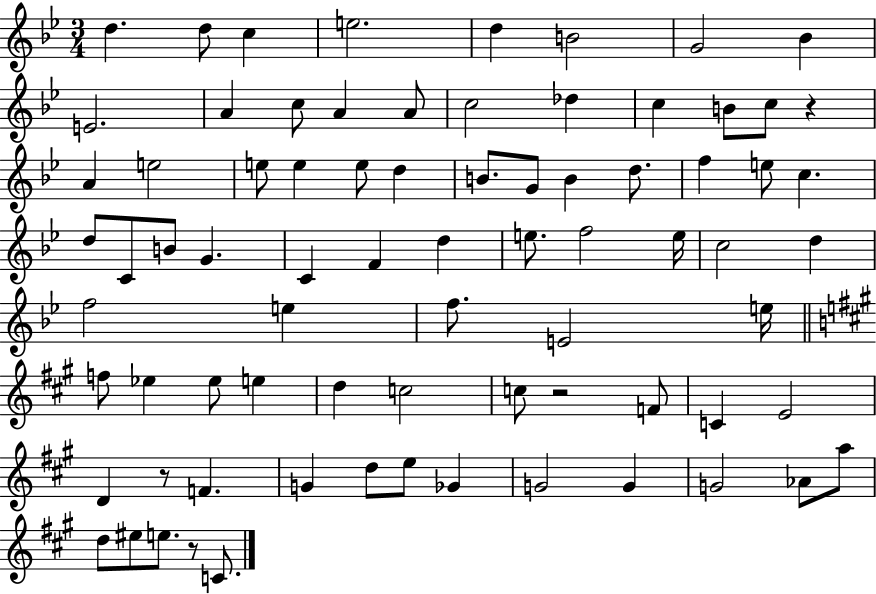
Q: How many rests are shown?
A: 4